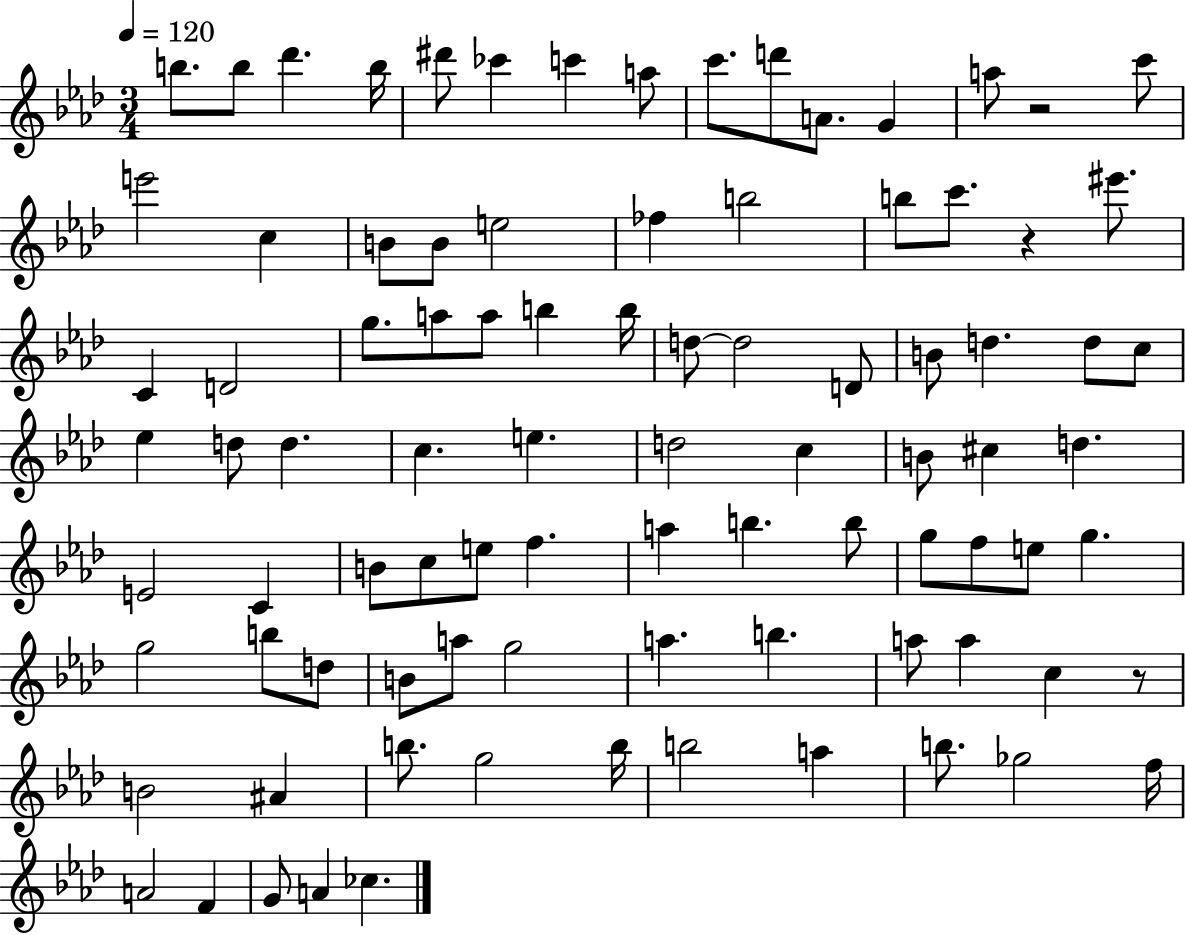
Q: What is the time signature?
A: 3/4